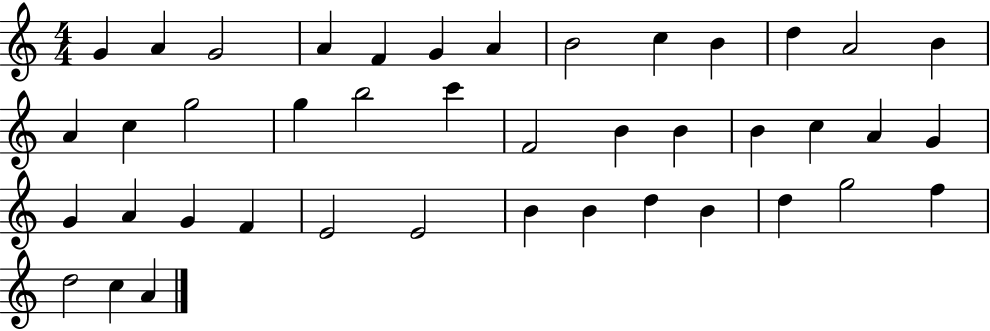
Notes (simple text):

G4/q A4/q G4/h A4/q F4/q G4/q A4/q B4/h C5/q B4/q D5/q A4/h B4/q A4/q C5/q G5/h G5/q B5/h C6/q F4/h B4/q B4/q B4/q C5/q A4/q G4/q G4/q A4/q G4/q F4/q E4/h E4/h B4/q B4/q D5/q B4/q D5/q G5/h F5/q D5/h C5/q A4/q